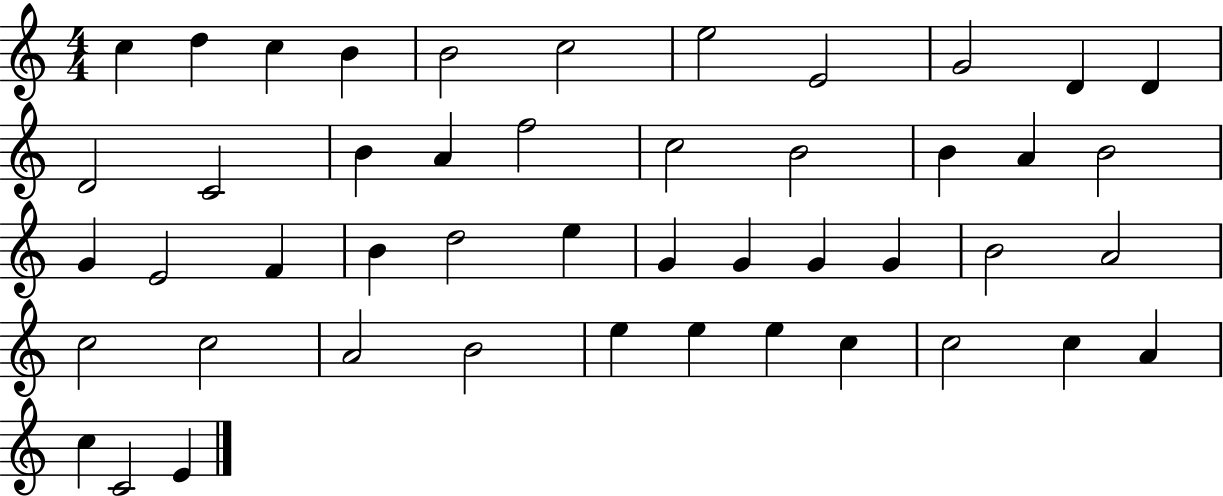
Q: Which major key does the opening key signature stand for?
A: C major